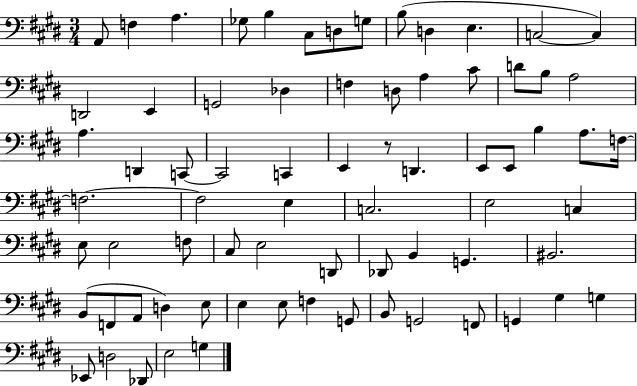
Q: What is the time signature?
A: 3/4